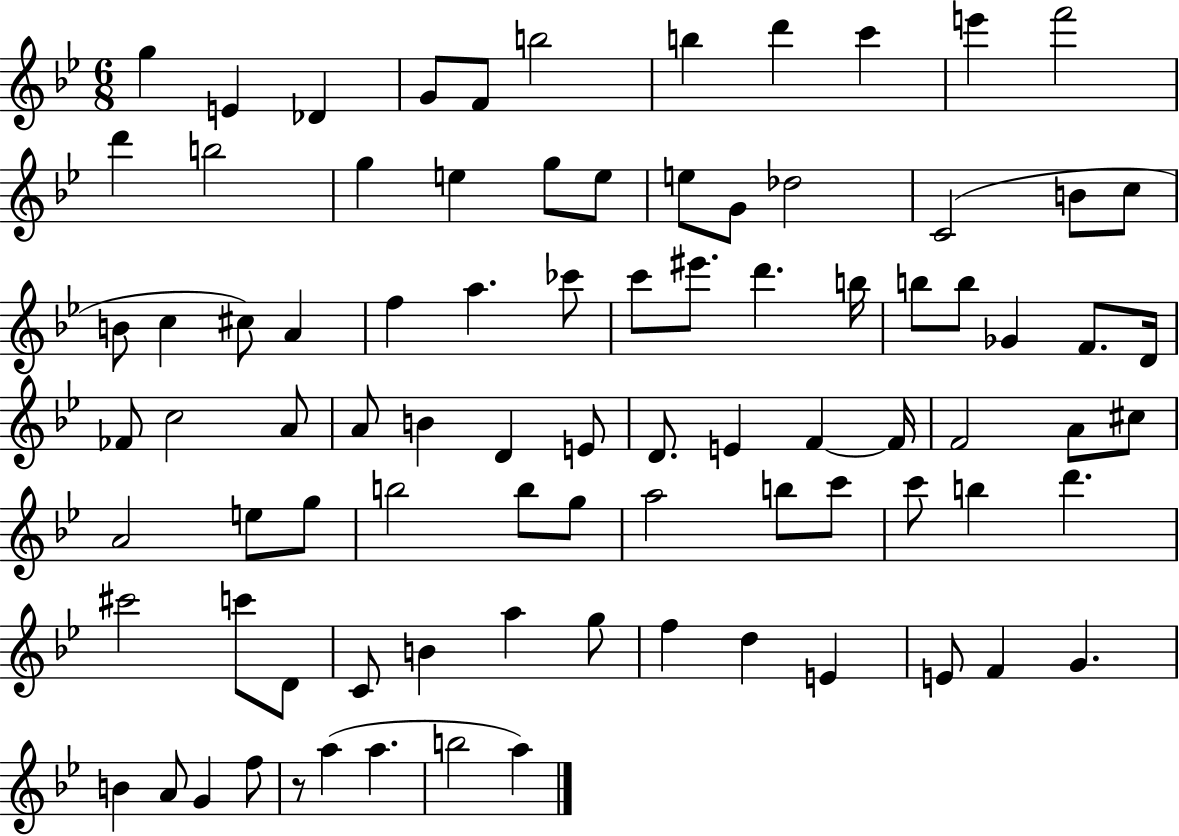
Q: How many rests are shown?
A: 1